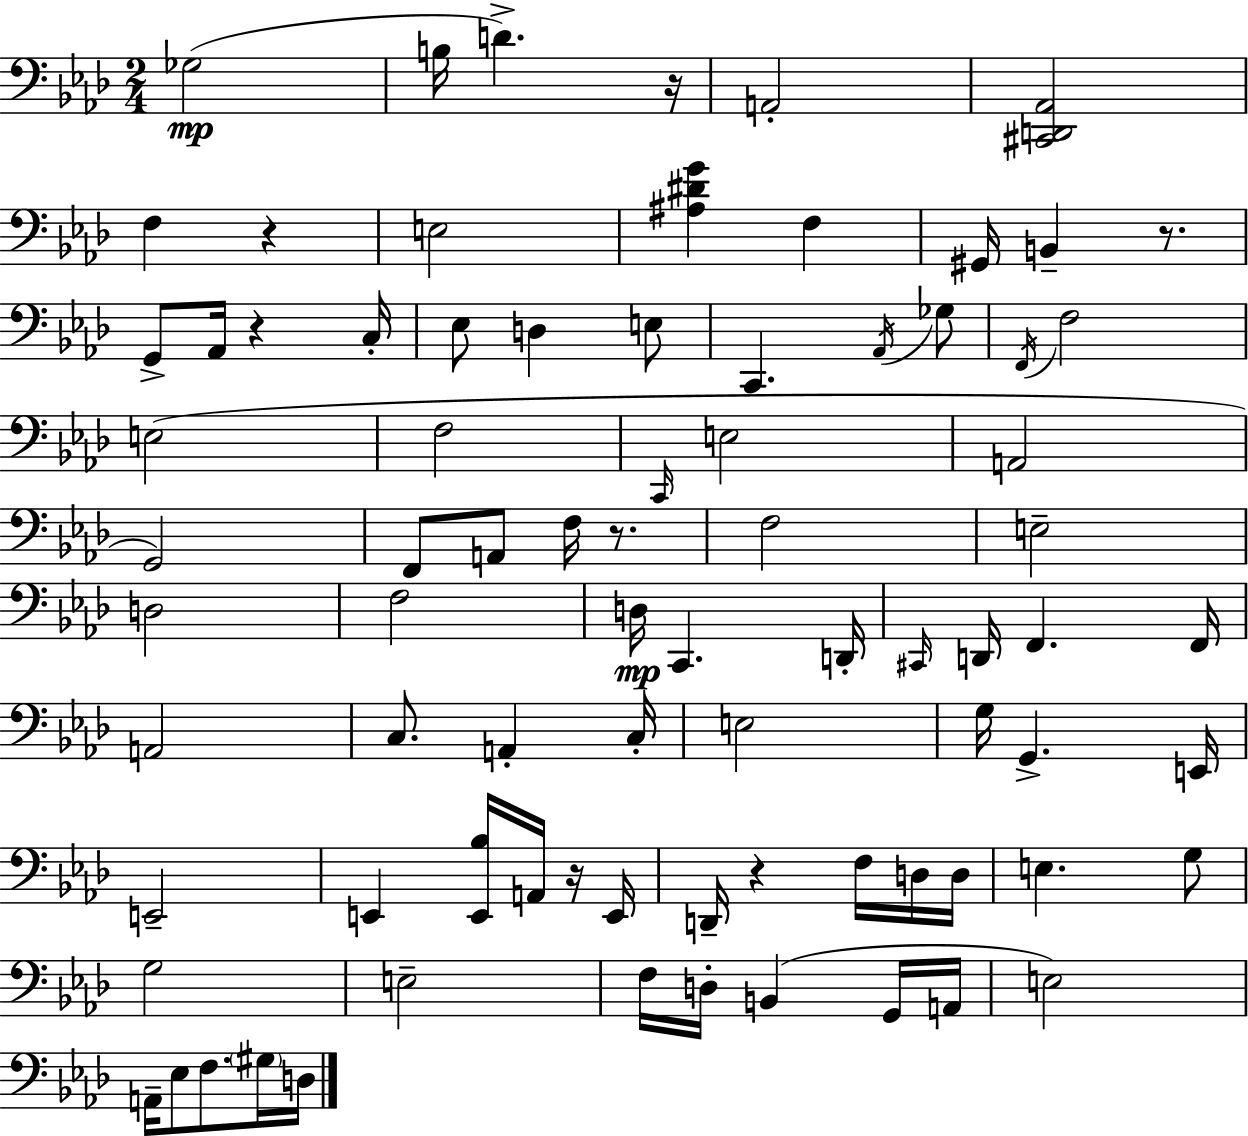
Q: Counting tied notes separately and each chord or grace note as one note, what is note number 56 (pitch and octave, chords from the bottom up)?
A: D2